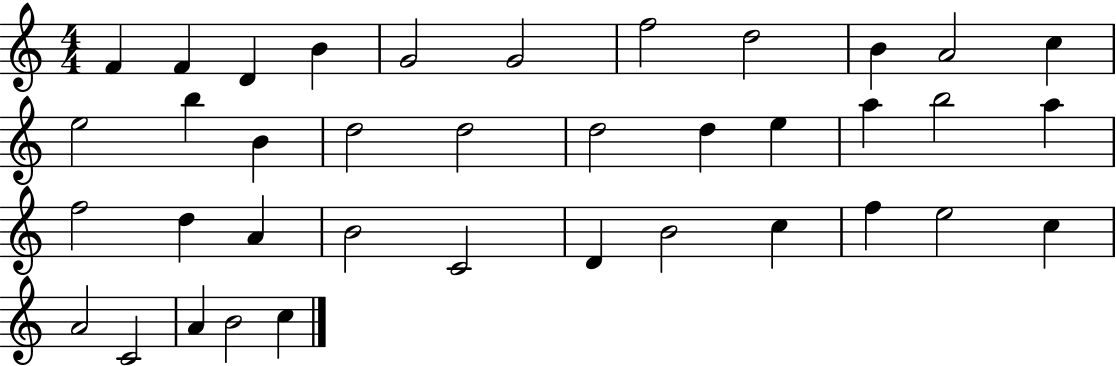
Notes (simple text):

F4/q F4/q D4/q B4/q G4/h G4/h F5/h D5/h B4/q A4/h C5/q E5/h B5/q B4/q D5/h D5/h D5/h D5/q E5/q A5/q B5/h A5/q F5/h D5/q A4/q B4/h C4/h D4/q B4/h C5/q F5/q E5/h C5/q A4/h C4/h A4/q B4/h C5/q